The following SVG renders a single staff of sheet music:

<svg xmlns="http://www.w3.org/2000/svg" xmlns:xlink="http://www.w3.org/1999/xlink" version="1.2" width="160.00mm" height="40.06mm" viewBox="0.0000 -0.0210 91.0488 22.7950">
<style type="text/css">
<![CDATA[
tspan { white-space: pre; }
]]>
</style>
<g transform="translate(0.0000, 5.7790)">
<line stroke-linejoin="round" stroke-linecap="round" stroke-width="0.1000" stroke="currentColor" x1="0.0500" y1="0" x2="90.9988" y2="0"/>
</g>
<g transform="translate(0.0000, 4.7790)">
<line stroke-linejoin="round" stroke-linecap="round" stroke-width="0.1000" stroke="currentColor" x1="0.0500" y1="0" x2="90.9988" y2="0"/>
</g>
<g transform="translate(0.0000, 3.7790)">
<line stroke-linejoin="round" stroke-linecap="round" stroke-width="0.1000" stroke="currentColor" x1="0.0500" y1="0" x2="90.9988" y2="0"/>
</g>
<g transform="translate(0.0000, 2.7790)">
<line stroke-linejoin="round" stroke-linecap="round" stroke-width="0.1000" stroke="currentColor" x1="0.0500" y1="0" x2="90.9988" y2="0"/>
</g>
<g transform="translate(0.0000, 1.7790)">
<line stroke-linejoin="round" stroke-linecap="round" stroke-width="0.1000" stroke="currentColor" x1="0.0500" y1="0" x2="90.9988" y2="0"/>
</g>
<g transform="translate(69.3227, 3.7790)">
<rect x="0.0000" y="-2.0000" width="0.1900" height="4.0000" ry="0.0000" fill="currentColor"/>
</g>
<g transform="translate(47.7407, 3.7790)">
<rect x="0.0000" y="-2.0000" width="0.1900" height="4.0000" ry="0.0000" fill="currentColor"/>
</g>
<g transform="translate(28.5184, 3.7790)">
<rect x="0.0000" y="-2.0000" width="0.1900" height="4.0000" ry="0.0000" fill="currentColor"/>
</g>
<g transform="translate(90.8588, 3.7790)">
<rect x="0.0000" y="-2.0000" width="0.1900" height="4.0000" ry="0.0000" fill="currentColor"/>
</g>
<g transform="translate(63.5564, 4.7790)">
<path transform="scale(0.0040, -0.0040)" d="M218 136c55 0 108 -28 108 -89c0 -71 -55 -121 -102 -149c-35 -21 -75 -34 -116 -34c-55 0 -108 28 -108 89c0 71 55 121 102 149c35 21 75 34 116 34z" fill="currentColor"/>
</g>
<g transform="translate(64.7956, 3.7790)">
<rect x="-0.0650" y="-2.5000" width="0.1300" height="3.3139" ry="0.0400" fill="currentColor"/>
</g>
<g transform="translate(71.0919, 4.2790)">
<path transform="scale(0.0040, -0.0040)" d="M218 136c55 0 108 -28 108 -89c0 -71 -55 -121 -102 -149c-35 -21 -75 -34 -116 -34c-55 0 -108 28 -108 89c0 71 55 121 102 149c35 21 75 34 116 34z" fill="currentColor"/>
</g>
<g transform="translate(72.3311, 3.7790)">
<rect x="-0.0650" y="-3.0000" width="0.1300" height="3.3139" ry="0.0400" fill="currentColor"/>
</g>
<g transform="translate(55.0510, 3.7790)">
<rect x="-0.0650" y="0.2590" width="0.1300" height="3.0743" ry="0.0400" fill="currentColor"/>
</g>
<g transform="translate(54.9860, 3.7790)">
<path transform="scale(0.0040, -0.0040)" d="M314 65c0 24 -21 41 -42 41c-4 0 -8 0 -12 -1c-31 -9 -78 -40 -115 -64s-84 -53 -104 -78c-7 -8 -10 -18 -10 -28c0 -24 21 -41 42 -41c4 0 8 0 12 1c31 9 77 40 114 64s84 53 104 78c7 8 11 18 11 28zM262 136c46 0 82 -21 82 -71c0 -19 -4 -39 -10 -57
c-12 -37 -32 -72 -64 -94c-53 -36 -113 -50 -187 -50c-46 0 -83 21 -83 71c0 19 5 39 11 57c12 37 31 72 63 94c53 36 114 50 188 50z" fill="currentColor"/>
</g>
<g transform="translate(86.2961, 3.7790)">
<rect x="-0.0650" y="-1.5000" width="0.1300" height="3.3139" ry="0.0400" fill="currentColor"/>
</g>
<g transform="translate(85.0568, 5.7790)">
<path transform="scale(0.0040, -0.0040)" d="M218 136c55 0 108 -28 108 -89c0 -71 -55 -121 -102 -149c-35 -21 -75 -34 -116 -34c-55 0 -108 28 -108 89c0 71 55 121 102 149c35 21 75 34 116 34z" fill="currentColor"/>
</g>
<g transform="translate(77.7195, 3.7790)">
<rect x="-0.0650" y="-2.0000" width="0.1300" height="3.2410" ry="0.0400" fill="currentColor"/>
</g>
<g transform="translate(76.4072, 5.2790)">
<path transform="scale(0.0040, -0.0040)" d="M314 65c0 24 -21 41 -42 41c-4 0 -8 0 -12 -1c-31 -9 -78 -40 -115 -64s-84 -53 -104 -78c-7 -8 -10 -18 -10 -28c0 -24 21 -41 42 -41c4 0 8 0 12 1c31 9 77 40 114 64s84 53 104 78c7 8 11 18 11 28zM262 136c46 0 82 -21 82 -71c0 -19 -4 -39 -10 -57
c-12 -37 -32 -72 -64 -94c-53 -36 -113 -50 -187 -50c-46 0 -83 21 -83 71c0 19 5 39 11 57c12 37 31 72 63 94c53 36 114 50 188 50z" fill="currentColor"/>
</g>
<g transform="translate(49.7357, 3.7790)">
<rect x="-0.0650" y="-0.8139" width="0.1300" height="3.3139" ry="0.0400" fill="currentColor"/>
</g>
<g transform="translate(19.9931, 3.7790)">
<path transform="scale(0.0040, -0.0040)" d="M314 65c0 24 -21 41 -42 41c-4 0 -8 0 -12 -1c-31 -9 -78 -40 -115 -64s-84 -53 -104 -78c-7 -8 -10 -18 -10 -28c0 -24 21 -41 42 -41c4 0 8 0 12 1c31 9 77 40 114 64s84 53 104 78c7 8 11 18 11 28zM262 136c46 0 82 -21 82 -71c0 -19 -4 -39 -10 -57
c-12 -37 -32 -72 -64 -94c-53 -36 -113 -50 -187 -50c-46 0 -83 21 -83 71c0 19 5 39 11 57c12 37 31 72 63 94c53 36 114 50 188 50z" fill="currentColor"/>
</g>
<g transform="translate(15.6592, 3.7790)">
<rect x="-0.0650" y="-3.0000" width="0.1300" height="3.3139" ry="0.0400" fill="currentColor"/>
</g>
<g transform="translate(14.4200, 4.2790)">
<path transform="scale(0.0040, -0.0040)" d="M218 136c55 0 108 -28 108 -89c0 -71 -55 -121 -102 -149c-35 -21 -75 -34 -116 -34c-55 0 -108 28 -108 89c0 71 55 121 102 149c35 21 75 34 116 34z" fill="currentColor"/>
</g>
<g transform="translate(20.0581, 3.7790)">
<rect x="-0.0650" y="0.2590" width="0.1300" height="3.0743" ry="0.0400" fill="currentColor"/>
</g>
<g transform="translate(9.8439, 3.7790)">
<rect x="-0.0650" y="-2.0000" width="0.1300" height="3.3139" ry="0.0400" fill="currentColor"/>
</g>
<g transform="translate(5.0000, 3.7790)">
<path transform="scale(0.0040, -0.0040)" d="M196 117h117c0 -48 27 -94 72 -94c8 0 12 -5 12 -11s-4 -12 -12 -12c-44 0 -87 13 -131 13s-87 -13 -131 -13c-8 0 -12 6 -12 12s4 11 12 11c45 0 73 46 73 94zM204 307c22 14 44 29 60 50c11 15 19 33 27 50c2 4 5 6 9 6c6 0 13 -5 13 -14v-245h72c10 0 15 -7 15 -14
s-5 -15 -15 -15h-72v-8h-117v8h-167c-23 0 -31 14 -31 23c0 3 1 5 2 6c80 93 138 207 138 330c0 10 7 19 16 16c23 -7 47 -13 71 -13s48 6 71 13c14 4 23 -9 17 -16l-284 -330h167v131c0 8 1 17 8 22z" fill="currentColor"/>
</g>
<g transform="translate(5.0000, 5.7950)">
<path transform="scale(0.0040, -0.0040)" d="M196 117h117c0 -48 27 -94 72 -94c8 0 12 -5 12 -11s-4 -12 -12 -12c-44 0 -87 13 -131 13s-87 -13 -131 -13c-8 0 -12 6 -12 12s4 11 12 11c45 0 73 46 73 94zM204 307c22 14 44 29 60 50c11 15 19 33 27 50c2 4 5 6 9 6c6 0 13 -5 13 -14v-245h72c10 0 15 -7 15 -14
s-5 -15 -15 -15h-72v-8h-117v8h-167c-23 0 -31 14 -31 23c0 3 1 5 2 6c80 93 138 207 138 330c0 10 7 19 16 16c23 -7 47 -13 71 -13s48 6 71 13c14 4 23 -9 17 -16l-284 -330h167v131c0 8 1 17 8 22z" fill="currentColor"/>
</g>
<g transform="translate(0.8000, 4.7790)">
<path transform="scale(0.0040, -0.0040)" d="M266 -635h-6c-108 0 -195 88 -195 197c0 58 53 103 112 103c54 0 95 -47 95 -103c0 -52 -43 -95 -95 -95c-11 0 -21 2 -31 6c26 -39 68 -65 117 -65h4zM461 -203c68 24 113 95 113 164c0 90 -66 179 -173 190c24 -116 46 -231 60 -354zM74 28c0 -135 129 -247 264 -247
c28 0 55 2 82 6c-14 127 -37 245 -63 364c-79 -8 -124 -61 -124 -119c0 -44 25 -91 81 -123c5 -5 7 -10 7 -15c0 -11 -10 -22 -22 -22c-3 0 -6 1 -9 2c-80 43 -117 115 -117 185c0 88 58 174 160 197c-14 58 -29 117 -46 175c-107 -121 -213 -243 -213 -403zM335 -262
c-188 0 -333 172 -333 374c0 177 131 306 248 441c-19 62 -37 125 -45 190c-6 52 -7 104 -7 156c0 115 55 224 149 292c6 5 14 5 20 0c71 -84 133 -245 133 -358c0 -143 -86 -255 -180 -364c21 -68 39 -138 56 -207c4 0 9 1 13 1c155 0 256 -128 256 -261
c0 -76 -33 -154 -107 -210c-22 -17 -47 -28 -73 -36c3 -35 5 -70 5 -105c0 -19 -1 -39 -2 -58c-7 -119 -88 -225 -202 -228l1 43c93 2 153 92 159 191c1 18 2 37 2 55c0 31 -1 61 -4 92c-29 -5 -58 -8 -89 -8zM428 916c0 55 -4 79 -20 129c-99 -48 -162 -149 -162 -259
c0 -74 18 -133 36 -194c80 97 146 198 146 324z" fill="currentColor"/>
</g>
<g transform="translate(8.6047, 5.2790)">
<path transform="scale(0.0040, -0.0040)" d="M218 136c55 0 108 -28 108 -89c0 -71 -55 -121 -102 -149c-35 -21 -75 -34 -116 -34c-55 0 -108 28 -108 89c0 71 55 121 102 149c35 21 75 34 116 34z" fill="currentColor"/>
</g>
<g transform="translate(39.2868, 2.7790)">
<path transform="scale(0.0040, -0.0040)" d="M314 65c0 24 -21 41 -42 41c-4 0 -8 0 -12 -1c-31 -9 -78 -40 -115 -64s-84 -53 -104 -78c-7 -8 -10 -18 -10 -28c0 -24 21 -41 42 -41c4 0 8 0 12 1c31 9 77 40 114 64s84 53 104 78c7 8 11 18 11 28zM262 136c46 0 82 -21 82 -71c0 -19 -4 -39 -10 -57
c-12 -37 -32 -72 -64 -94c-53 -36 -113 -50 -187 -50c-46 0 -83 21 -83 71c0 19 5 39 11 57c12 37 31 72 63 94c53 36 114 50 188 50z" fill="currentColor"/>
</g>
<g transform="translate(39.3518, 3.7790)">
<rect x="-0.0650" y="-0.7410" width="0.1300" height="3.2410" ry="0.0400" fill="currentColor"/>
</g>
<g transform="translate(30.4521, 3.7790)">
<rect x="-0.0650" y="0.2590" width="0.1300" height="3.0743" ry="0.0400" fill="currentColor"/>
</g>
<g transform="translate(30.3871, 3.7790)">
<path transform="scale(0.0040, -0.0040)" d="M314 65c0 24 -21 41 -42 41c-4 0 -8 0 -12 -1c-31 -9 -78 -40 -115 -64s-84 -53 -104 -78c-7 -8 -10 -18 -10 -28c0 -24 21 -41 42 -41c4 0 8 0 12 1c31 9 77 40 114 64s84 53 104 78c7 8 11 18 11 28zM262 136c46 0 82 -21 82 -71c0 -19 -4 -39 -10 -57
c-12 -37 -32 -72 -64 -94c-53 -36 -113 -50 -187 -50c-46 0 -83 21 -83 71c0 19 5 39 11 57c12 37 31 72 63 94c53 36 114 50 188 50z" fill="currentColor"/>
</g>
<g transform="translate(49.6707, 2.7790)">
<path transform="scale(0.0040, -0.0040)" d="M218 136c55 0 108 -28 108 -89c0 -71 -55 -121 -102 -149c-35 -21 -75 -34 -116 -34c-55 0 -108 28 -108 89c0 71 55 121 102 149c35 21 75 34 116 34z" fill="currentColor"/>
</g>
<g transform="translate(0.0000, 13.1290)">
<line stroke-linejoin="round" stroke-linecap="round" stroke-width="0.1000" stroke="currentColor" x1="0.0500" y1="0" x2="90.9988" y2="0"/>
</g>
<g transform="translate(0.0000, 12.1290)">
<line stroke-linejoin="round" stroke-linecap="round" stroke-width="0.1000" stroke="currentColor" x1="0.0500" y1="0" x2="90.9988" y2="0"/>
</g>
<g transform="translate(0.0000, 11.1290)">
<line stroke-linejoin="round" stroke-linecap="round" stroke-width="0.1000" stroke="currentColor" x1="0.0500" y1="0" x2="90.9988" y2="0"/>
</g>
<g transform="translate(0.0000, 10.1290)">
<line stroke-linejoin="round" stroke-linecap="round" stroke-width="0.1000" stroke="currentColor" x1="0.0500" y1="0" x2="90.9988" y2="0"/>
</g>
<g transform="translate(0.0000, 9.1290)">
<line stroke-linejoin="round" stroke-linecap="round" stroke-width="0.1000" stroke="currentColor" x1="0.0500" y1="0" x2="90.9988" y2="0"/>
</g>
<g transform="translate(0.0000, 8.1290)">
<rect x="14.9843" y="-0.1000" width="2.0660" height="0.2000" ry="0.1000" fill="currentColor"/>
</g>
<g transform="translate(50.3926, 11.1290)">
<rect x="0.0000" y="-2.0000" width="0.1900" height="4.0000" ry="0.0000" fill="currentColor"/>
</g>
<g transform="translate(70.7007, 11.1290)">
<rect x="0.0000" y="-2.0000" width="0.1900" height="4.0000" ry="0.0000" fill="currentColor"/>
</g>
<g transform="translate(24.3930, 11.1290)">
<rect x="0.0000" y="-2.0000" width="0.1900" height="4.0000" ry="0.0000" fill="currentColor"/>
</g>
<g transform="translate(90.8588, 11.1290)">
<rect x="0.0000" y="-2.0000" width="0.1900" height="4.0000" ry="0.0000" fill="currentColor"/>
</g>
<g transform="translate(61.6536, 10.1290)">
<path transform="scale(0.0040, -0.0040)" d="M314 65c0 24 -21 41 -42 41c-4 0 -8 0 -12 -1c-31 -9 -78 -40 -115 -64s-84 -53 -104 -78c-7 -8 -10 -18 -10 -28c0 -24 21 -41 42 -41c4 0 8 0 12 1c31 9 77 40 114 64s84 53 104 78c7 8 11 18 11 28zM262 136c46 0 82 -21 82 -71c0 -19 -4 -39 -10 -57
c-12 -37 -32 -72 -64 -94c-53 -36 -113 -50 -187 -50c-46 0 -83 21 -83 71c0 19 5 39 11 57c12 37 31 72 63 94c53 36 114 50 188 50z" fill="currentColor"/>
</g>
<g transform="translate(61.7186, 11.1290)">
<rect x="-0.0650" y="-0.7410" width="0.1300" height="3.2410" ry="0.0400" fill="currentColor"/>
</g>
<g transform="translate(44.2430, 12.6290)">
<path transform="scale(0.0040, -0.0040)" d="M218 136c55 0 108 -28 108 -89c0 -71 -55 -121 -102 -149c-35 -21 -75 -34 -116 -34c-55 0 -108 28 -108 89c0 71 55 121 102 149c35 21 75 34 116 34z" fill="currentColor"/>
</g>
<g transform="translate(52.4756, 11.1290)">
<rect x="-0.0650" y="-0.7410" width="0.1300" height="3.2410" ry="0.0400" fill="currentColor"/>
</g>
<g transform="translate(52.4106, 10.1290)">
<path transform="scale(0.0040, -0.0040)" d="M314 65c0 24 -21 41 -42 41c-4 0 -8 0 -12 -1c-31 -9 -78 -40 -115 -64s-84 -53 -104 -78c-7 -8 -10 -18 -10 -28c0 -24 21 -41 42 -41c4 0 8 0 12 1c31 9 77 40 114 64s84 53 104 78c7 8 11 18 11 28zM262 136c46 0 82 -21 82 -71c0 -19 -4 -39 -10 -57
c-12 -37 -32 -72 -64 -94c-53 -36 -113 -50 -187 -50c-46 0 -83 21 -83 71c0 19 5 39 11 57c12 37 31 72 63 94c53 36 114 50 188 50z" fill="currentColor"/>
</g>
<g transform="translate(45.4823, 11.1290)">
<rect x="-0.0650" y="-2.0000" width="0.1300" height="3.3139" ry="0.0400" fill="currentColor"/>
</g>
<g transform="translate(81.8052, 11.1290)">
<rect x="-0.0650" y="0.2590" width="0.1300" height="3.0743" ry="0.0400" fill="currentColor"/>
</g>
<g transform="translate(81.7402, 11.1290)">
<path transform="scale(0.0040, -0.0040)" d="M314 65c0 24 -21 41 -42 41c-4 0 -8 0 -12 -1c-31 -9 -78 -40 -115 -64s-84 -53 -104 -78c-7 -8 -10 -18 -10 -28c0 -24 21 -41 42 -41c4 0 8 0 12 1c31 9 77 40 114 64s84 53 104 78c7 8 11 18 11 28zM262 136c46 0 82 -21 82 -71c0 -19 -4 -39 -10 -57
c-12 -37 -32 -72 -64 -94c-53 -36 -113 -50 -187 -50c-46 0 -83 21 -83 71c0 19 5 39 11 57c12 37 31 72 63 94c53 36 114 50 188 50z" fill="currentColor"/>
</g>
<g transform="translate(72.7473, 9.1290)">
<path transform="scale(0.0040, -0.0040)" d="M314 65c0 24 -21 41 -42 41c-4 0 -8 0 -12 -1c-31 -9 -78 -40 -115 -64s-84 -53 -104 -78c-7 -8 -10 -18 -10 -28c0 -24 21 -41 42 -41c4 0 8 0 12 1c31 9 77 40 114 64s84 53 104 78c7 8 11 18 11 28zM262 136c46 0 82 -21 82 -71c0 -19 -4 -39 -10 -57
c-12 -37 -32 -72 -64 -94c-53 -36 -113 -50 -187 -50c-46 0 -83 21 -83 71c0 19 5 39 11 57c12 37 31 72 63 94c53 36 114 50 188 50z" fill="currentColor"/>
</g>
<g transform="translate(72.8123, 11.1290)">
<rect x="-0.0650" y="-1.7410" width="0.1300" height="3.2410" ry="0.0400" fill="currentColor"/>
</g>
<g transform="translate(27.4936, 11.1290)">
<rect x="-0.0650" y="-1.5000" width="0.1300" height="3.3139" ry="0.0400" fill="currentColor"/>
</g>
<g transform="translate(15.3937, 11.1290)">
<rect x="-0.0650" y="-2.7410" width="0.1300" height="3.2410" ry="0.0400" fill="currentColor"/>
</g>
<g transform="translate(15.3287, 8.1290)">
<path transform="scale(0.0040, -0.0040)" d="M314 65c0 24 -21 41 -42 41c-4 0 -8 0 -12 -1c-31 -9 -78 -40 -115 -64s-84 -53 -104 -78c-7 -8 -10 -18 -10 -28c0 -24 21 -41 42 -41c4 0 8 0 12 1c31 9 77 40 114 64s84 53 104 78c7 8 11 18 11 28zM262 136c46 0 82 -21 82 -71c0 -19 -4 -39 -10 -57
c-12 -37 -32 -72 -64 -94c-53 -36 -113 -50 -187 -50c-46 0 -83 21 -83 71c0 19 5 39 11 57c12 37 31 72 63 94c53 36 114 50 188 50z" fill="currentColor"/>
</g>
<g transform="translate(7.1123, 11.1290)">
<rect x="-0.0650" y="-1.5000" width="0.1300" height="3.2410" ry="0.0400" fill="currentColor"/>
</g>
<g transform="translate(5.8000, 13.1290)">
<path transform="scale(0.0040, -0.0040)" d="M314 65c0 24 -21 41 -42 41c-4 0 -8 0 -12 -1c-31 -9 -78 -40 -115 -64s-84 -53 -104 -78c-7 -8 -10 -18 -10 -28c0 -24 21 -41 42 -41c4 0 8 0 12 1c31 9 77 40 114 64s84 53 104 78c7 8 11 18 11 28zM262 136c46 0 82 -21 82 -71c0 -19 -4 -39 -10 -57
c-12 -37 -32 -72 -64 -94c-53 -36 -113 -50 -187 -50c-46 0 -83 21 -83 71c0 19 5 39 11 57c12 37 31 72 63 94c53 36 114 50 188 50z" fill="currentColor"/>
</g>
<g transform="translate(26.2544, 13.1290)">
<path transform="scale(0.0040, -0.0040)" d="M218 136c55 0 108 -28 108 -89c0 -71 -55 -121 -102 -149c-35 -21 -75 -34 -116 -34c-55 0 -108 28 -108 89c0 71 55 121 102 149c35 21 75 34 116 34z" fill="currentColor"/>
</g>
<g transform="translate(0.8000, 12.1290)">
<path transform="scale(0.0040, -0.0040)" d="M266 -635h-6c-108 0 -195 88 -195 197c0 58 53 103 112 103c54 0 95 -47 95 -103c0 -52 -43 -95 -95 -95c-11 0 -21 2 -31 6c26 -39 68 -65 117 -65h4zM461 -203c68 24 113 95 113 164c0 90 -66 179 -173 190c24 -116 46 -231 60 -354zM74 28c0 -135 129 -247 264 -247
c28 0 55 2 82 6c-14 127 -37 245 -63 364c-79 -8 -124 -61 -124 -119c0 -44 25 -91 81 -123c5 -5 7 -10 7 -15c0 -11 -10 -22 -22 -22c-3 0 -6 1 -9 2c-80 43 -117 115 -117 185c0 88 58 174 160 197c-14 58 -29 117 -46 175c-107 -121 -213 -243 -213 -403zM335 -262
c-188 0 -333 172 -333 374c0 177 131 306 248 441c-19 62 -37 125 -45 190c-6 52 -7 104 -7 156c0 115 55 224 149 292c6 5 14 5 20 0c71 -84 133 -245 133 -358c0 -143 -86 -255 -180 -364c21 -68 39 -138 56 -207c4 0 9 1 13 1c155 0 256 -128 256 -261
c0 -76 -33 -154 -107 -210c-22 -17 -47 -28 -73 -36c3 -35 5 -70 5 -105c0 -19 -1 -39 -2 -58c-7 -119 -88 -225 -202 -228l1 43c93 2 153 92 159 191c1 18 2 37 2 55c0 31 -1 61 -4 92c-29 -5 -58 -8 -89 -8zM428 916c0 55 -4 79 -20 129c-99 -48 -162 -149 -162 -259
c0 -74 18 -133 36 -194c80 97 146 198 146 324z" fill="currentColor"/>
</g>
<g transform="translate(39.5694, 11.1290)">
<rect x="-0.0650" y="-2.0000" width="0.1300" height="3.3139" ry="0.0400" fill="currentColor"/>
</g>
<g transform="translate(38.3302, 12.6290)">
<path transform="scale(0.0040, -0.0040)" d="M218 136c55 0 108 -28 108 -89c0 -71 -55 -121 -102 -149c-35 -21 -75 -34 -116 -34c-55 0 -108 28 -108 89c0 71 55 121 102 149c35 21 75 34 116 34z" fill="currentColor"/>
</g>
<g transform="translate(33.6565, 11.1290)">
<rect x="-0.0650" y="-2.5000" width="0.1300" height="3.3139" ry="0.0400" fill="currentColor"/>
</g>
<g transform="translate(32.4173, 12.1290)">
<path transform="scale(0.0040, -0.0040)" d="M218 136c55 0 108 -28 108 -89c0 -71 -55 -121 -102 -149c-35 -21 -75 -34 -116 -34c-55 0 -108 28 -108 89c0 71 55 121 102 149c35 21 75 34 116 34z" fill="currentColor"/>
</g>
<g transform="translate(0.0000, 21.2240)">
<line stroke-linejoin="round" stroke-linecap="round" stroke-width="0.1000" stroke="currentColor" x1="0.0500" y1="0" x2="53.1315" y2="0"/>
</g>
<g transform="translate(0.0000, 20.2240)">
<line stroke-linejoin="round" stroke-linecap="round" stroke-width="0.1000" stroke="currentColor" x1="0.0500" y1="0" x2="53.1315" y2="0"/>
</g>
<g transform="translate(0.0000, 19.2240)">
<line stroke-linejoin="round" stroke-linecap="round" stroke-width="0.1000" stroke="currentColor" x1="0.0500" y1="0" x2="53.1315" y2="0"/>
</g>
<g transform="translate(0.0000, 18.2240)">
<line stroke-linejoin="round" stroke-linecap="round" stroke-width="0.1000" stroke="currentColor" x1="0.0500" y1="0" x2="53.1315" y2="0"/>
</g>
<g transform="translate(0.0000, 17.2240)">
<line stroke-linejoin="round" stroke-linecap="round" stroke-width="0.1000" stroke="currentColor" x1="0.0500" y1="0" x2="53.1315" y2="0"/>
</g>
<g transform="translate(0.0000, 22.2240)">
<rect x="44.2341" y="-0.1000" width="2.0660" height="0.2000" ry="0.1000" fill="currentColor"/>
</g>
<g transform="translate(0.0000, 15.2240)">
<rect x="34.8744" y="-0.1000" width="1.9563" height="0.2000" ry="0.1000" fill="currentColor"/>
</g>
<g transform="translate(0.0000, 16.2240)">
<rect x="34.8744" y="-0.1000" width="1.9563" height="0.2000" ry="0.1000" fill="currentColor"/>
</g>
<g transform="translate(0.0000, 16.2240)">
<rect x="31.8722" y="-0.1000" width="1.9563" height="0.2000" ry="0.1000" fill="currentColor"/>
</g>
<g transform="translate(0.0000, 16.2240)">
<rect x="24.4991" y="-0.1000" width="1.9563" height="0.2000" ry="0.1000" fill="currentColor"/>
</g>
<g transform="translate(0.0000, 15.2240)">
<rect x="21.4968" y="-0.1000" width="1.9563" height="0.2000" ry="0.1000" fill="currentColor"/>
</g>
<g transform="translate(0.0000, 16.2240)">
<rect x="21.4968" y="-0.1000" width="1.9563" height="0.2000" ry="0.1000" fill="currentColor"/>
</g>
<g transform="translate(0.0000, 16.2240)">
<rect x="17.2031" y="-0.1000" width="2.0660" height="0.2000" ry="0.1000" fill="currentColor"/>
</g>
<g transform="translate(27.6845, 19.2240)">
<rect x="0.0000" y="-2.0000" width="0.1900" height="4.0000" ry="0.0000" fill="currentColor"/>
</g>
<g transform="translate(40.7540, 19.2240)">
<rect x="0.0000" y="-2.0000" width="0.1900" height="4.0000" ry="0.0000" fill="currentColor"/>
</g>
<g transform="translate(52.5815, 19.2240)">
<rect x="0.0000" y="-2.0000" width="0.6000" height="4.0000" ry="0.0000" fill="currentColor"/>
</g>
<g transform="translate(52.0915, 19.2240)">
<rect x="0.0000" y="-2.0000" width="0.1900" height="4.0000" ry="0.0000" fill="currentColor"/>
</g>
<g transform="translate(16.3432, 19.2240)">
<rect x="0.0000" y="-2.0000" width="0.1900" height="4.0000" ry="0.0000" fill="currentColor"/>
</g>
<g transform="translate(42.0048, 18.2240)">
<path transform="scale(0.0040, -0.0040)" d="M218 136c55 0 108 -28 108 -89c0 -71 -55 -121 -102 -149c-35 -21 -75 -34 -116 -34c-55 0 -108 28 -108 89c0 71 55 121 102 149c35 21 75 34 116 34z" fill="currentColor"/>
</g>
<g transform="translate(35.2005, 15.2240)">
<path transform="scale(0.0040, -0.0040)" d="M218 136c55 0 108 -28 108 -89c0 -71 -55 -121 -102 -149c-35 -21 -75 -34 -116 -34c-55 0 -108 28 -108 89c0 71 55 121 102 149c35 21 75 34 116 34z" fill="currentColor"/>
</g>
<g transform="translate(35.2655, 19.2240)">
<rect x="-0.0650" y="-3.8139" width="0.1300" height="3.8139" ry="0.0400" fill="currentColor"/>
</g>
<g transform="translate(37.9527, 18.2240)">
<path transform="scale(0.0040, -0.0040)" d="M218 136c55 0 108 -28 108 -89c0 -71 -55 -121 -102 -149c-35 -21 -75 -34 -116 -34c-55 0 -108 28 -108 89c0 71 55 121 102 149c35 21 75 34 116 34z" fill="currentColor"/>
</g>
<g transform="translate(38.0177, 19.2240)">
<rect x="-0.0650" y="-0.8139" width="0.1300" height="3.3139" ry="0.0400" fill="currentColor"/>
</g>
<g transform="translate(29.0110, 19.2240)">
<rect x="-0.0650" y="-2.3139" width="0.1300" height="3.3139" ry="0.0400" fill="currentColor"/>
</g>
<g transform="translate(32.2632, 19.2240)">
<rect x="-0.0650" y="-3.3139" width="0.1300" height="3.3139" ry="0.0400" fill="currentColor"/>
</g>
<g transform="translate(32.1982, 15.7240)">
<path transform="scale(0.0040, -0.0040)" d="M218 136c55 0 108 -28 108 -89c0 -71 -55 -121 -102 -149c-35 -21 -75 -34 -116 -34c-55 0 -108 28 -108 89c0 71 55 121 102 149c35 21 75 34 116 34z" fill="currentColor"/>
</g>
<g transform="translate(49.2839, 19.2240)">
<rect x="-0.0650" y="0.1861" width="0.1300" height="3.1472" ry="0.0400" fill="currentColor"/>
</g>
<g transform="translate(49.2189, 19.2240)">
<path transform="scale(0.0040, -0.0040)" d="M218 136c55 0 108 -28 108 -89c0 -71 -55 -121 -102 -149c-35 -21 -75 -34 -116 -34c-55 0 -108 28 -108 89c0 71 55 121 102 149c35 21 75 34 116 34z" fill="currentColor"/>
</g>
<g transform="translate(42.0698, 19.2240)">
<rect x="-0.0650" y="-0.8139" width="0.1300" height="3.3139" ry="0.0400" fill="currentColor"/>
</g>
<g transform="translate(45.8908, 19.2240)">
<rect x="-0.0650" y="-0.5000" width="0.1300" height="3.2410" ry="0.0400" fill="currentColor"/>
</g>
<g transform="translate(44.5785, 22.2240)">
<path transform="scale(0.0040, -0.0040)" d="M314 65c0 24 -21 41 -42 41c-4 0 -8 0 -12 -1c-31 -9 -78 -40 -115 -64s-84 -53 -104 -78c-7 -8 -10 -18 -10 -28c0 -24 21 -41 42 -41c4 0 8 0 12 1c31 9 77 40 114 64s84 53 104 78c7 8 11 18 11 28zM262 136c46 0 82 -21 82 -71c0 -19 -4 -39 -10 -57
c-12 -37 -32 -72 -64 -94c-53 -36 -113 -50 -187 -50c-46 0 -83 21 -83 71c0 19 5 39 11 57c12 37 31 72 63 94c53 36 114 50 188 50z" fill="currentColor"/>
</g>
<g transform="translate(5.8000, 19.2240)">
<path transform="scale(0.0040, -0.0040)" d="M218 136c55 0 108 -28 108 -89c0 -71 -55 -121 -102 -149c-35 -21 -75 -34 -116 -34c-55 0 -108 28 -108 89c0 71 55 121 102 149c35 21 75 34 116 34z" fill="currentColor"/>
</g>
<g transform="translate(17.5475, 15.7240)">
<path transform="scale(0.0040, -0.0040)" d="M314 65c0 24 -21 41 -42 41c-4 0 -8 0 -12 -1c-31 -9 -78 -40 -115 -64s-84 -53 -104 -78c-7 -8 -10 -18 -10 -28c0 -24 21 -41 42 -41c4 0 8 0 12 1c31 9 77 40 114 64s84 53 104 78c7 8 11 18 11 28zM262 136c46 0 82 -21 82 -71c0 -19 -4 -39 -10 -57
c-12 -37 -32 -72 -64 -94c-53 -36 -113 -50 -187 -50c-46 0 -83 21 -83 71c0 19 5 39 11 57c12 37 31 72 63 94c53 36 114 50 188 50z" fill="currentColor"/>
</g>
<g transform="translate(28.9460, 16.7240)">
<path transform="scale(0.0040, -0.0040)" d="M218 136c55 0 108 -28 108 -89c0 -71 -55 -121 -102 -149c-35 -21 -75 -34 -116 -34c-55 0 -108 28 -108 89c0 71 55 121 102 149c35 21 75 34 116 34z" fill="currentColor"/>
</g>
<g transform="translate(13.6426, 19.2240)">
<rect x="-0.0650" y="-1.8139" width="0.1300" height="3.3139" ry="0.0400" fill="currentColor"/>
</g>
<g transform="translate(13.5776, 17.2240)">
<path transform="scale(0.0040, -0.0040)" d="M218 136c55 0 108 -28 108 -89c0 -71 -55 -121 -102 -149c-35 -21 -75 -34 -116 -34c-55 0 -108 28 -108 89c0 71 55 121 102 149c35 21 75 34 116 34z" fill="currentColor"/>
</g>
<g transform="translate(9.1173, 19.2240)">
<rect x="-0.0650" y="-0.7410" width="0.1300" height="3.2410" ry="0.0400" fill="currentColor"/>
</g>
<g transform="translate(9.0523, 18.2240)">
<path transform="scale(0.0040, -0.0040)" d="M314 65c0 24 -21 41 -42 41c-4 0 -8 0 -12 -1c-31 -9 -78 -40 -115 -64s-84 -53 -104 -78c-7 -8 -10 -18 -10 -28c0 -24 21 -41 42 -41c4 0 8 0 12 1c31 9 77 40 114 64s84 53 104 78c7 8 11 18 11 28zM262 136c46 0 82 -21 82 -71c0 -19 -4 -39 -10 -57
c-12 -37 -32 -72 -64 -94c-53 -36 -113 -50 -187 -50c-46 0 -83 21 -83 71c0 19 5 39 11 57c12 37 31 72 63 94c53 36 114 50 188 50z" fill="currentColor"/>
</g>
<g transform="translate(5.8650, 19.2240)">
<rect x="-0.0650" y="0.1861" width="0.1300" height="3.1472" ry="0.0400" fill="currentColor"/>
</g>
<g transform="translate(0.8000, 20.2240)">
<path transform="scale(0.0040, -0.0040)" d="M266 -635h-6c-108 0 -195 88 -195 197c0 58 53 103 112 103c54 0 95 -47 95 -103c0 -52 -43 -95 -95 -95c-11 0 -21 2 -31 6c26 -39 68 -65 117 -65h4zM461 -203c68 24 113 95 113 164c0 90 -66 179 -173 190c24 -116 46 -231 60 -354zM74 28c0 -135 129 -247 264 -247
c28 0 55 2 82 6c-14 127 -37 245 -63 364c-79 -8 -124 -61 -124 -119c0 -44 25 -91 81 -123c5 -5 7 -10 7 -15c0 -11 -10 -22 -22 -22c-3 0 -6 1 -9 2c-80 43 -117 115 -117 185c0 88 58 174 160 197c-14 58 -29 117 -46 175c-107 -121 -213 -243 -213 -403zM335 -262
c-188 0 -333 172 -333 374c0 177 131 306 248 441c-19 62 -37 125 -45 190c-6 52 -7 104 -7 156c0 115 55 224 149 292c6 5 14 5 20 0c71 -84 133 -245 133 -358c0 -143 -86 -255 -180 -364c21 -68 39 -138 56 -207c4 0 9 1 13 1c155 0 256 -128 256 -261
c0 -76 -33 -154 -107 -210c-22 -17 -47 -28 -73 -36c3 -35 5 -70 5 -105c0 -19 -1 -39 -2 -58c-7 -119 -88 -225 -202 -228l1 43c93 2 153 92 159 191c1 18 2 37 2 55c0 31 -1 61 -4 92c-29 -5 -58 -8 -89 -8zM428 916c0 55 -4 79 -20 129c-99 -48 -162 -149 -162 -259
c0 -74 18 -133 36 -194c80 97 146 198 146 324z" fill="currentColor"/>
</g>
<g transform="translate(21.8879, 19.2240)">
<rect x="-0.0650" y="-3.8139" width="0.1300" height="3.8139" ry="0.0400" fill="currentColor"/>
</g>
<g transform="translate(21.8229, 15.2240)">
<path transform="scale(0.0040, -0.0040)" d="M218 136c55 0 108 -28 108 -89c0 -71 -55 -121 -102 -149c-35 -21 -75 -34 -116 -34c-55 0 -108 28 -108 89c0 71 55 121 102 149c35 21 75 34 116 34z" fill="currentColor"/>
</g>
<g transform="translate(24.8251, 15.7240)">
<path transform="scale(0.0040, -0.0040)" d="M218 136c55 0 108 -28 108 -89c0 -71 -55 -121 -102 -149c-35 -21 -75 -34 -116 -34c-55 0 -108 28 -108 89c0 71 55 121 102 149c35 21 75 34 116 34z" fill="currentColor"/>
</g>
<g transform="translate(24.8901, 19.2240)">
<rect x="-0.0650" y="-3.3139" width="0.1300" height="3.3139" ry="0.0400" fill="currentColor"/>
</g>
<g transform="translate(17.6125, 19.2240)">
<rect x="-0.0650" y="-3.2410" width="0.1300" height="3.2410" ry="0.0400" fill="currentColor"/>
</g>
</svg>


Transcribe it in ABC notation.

X:1
T:
M:4/4
L:1/8
K:C
F2 A2 B4 | B4 d4 | d2 B4 G2 | A2 F4 E2 |
E4 a4 | E2 G2 F2 F2 | d4 d4 | f4 B4 |
B2 d4 f2 | b4 c'2 b2 | g2 b2 c'2 d2 | d2 C4 B2 |]